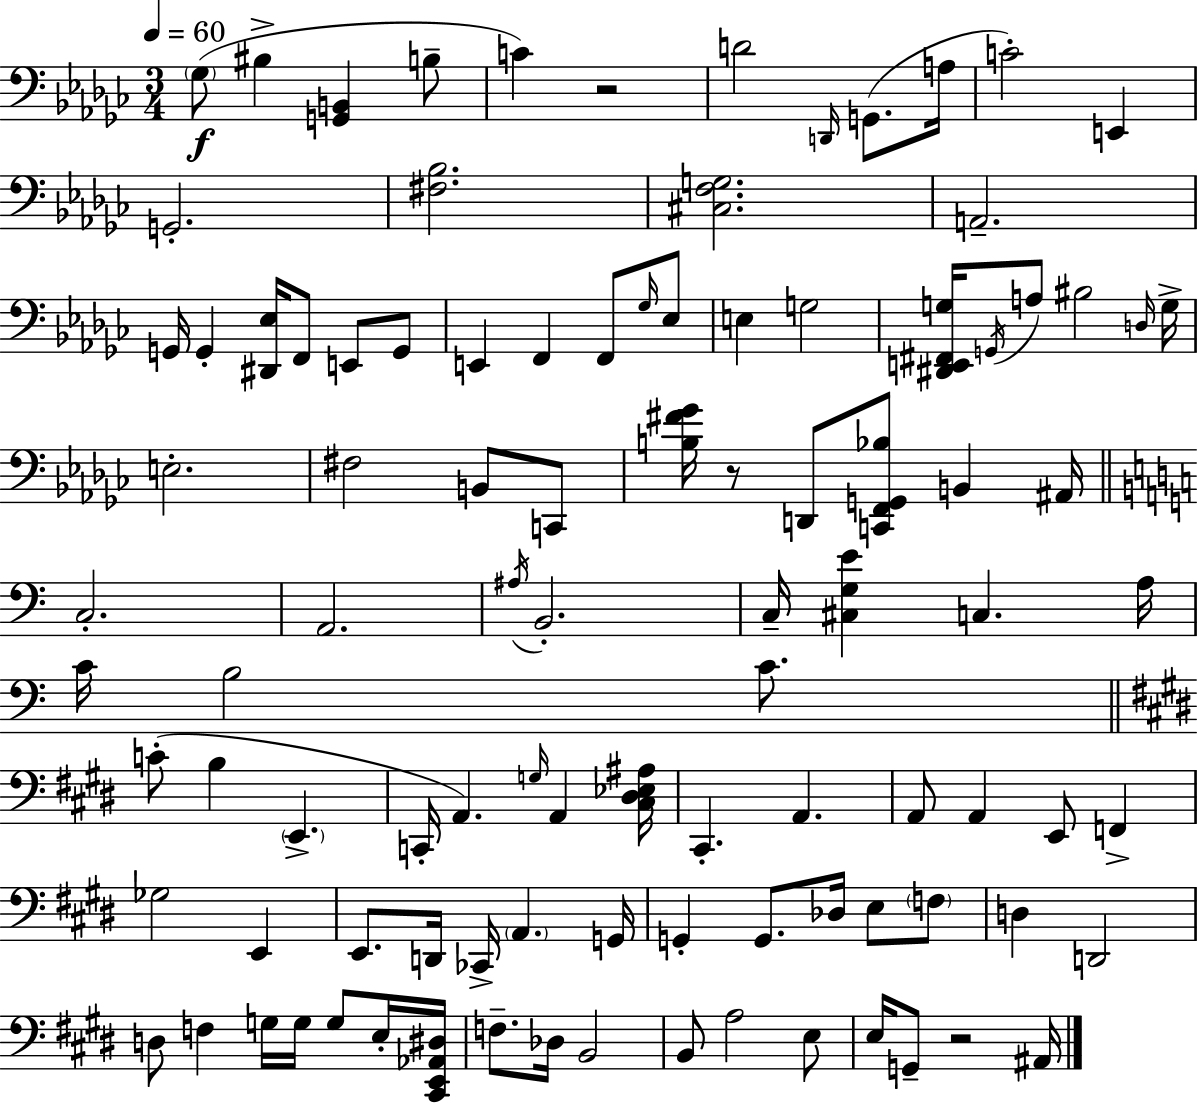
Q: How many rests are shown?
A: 3